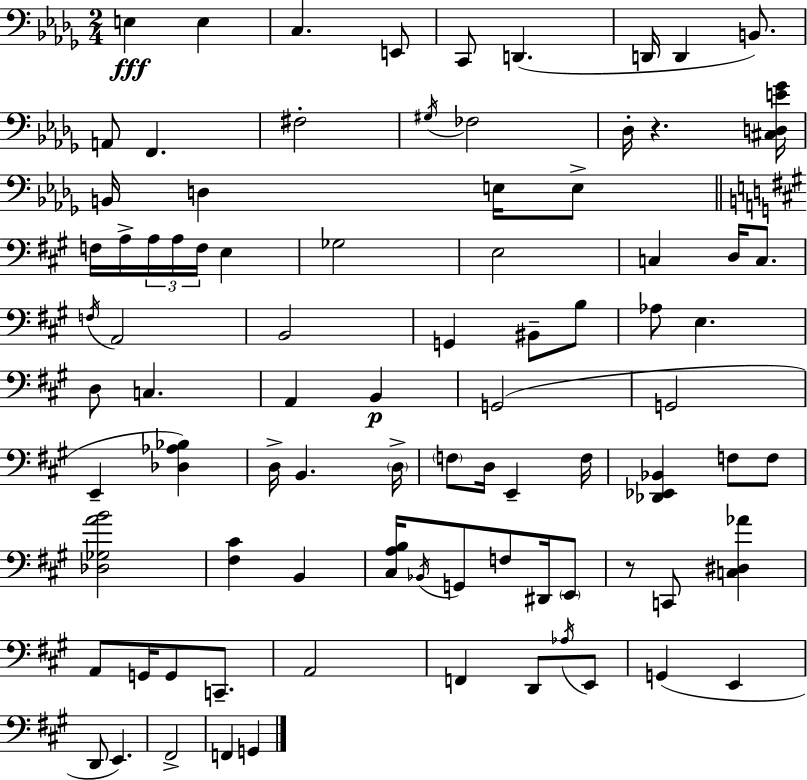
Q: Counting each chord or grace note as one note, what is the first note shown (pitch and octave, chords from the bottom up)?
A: E3